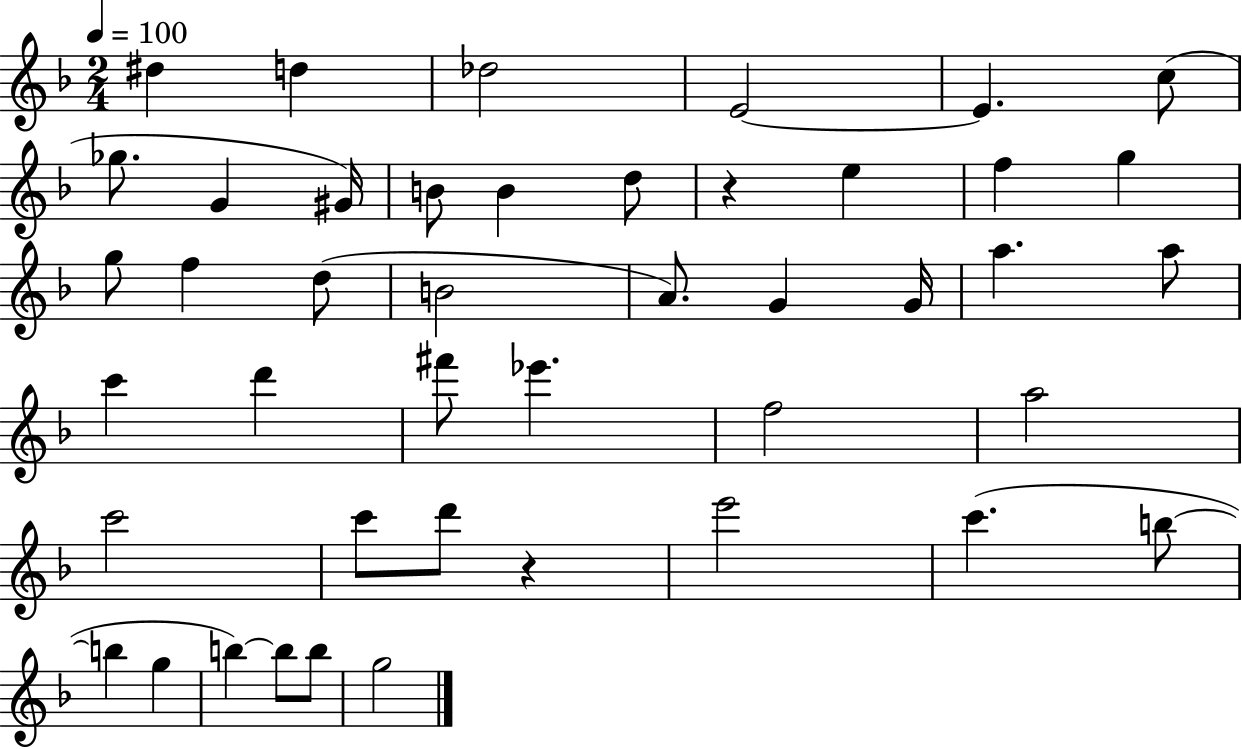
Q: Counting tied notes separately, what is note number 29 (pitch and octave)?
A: F5